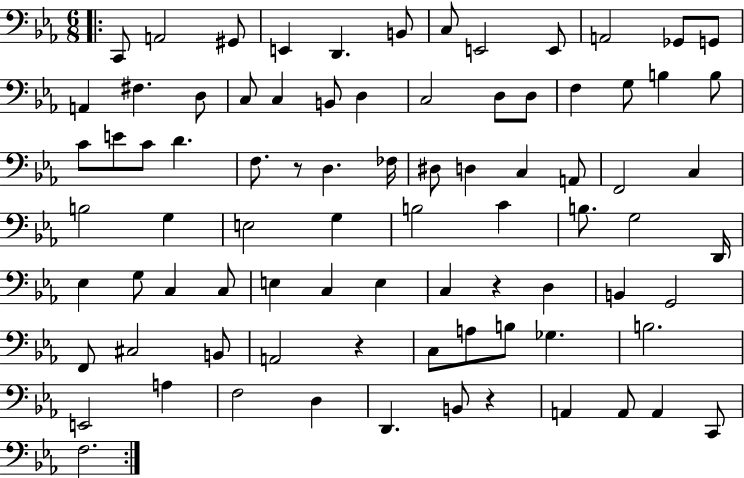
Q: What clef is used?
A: bass